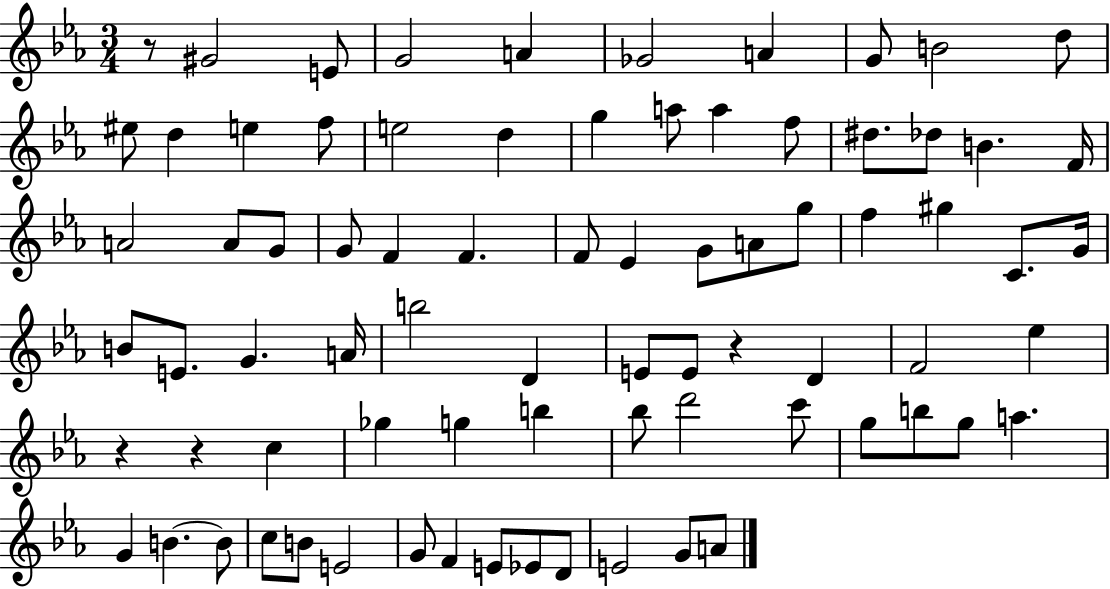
R/e G#4/h E4/e G4/h A4/q Gb4/h A4/q G4/e B4/h D5/e E#5/e D5/q E5/q F5/e E5/h D5/q G5/q A5/e A5/q F5/e D#5/e. Db5/e B4/q. F4/s A4/h A4/e G4/e G4/e F4/q F4/q. F4/e Eb4/q G4/e A4/e G5/e F5/q G#5/q C4/e. G4/s B4/e E4/e. G4/q. A4/s B5/h D4/q E4/e E4/e R/q D4/q F4/h Eb5/q R/q R/q C5/q Gb5/q G5/q B5/q Bb5/e D6/h C6/e G5/e B5/e G5/e A5/q. G4/q B4/q. B4/e C5/e B4/e E4/h G4/e F4/q E4/e Eb4/e D4/e E4/h G4/e A4/e